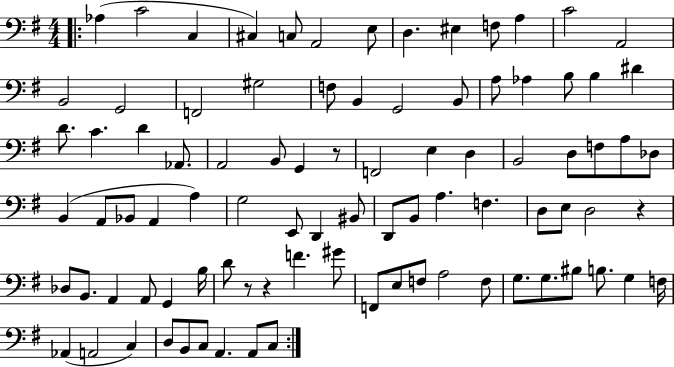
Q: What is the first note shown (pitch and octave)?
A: Ab3